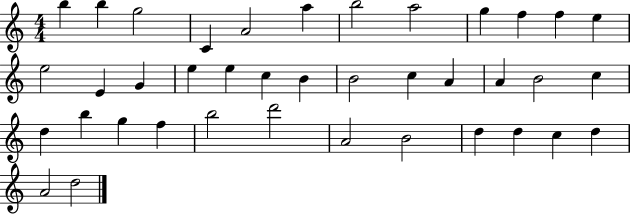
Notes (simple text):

B5/q B5/q G5/h C4/q A4/h A5/q B5/h A5/h G5/q F5/q F5/q E5/q E5/h E4/q G4/q E5/q E5/q C5/q B4/q B4/h C5/q A4/q A4/q B4/h C5/q D5/q B5/q G5/q F5/q B5/h D6/h A4/h B4/h D5/q D5/q C5/q D5/q A4/h D5/h